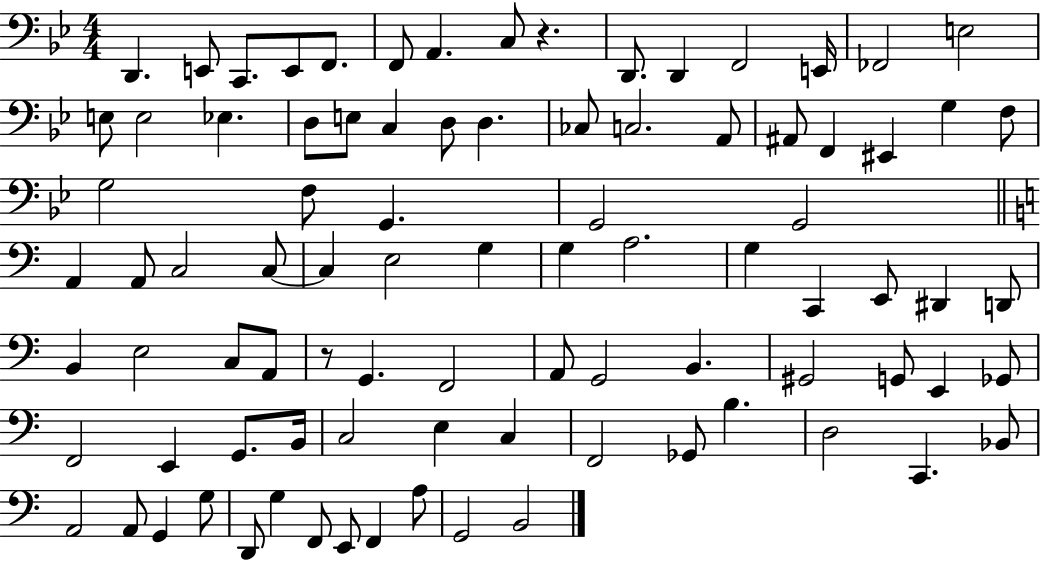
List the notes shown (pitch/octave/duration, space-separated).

D2/q. E2/e C2/e. E2/e F2/e. F2/e A2/q. C3/e R/q. D2/e. D2/q F2/h E2/s Fb2/h E3/h E3/e E3/h Eb3/q. D3/e E3/e C3/q D3/e D3/q. Cb3/e C3/h. A2/e A#2/e F2/q E#2/q G3/q F3/e G3/h F3/e G2/q. G2/h G2/h A2/q A2/e C3/h C3/e C3/q E3/h G3/q G3/q A3/h. G3/q C2/q E2/e D#2/q D2/e B2/q E3/h C3/e A2/e R/e G2/q. F2/h A2/e G2/h B2/q. G#2/h G2/e E2/q Gb2/e F2/h E2/q G2/e. B2/s C3/h E3/q C3/q F2/h Gb2/e B3/q. D3/h C2/q. Bb2/e A2/h A2/e G2/q G3/e D2/e G3/q F2/e E2/e F2/q A3/e G2/h B2/h